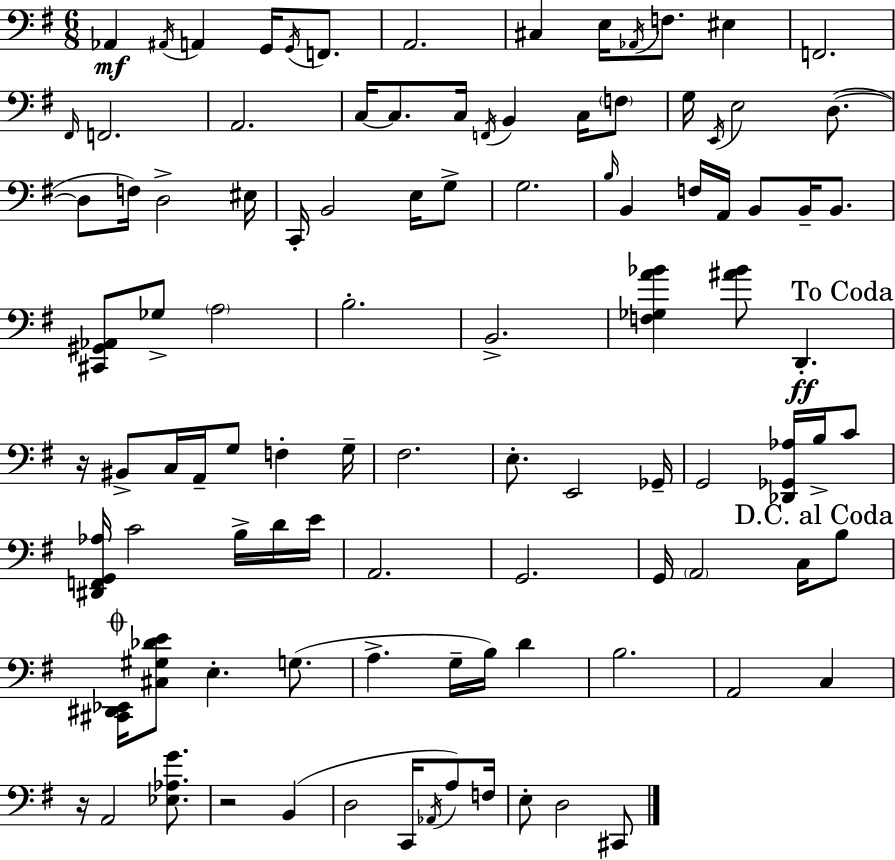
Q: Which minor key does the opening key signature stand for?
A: E minor